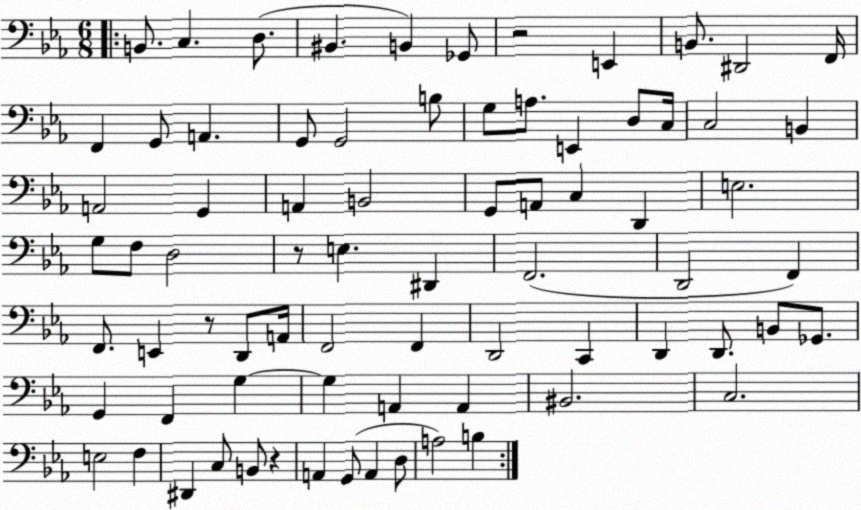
X:1
T:
M:6/8
L:1/8
K:Eb clef=bass
|: =B,,3/2 C,3 (D,3/2 | ^B,,3 =B,,2) _G,, | z4 =E,,2 | =B,,3/2 ^D,,4 F,,/2 |
F,,2 G,, =A,,3 | G,, G,,4 =B, | G, =A,3/2 =E,,2 D, C,/2 | C,4 =B,,2 |
=A,,4 G,,2 | =A,,2 =B,,4 | G,, =A,, C,2 D,,2 | =E,6 |
G, F, D,4 | z =E,3 ^D,,2 | (F,,6 | D,,4 F,,2) |
F,,3/2 =E,,2 z D,, =A,,/2 | F,,4 F,,2 | D,,4 C,,2 | D,,2 D,,3/2 =B,, _G,,3/2 |
G,,2 F,,2 G,2- | G,2 =A,,2 =A,,2 | ^B,,6 | C,6 |
=E,4 F,2 | ^D,,2 C, =B,, z2 | =A,,2 (G,, =A,,2 D, | =A,4) =B,2 :|